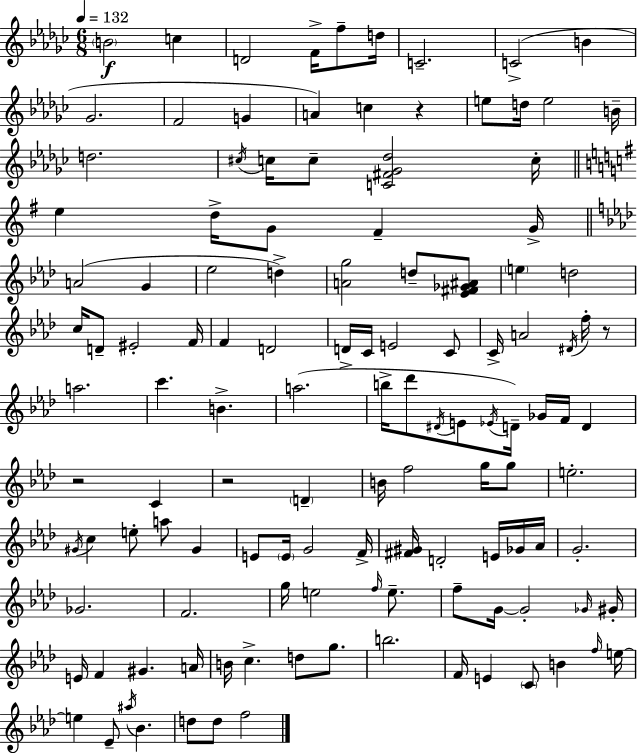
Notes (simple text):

B4/h C5/q D4/h F4/s F5/e D5/s C4/h. C4/h B4/q Gb4/h. F4/h G4/q A4/q C5/q R/q E5/e D5/s E5/h B4/s D5/h. {C#5/s} C5/s C5/e [C4,F#4,Gb4,Db5]/h C5/s E5/q D5/s G4/e F#4/q G4/s A4/h G4/q Eb5/h D5/q [A4,G5]/h D5/e [Eb4,F#4,Gb4,A#4]/e E5/q D5/h C5/s D4/e E#4/h F4/s F4/q D4/h D4/s C4/s E4/h C4/e C4/s A4/h {D#4/s} F5/s R/e A5/h. C6/q. B4/q. A5/h. B5/s Db6/e {D#4/s} E4/e {Eb4/s} D4/s Gb4/s F4/s D4/q R/h C4/q R/h D4/q B4/s F5/h G5/s G5/e E5/h. {G#4/s} C5/q E5/e A5/e G#4/q E4/e E4/s G4/h F4/s [F#4,G#4]/s D4/h E4/s Gb4/s Ab4/s G4/h. Gb4/h. F4/h. G5/s E5/h {F5/s} E5/e. F5/e G4/s G4/h {Gb4/s} G#4/s E4/s F4/q G#4/q. A4/s B4/s C5/q. D5/e G5/e. B5/h. F4/s E4/q C4/e B4/q {F5/s} E5/s E5/q Eb4/e {A#5/s} Bb4/q. D5/e D5/e F5/h